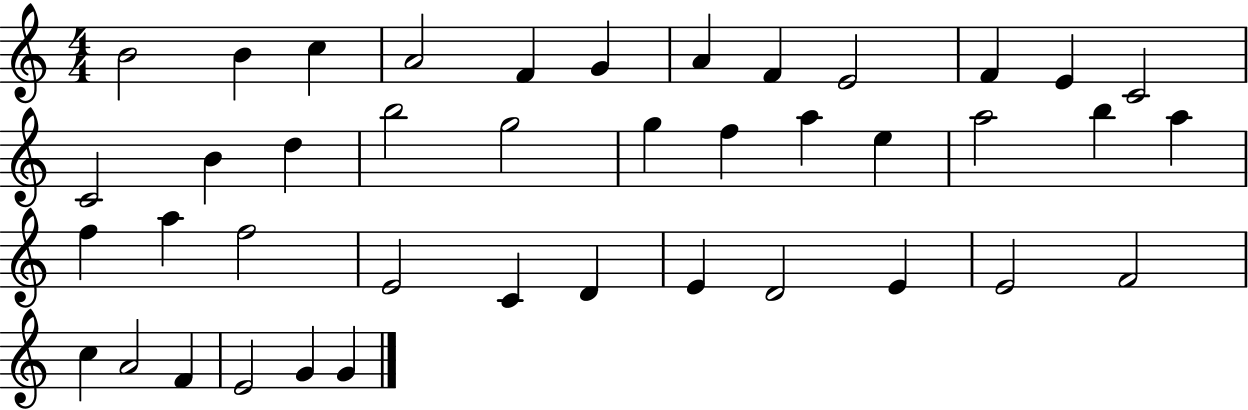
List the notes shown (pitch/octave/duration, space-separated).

B4/h B4/q C5/q A4/h F4/q G4/q A4/q F4/q E4/h F4/q E4/q C4/h C4/h B4/q D5/q B5/h G5/h G5/q F5/q A5/q E5/q A5/h B5/q A5/q F5/q A5/q F5/h E4/h C4/q D4/q E4/q D4/h E4/q E4/h F4/h C5/q A4/h F4/q E4/h G4/q G4/q